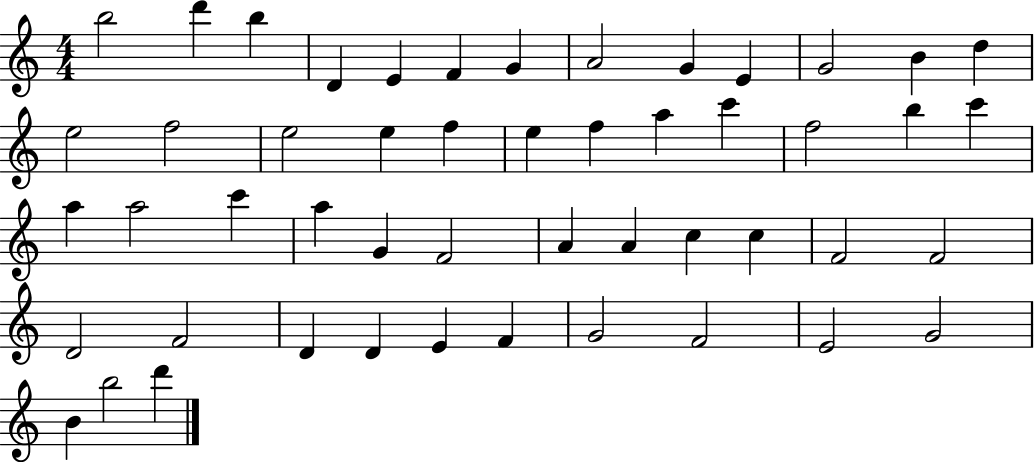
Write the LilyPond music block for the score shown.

{
  \clef treble
  \numericTimeSignature
  \time 4/4
  \key c \major
  b''2 d'''4 b''4 | d'4 e'4 f'4 g'4 | a'2 g'4 e'4 | g'2 b'4 d''4 | \break e''2 f''2 | e''2 e''4 f''4 | e''4 f''4 a''4 c'''4 | f''2 b''4 c'''4 | \break a''4 a''2 c'''4 | a''4 g'4 f'2 | a'4 a'4 c''4 c''4 | f'2 f'2 | \break d'2 f'2 | d'4 d'4 e'4 f'4 | g'2 f'2 | e'2 g'2 | \break b'4 b''2 d'''4 | \bar "|."
}